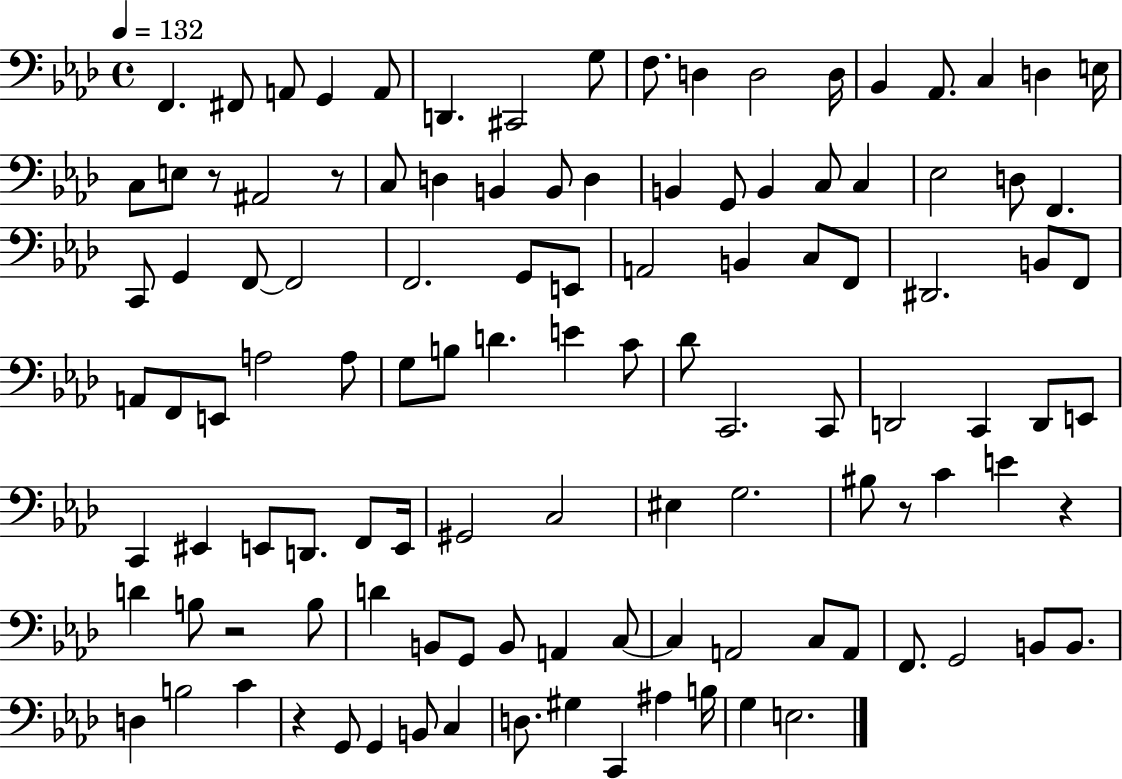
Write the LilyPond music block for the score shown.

{
  \clef bass
  \time 4/4
  \defaultTimeSignature
  \key aes \major
  \tempo 4 = 132
  f,4. fis,8 a,8 g,4 a,8 | d,4. cis,2 g8 | f8. d4 d2 d16 | bes,4 aes,8. c4 d4 e16 | \break c8 e8 r8 ais,2 r8 | c8 d4 b,4 b,8 d4 | b,4 g,8 b,4 c8 c4 | ees2 d8 f,4. | \break c,8 g,4 f,8~ f,2 | f,2. g,8 e,8 | a,2 b,4 c8 f,8 | dis,2. b,8 f,8 | \break a,8 f,8 e,8 a2 a8 | g8 b8 d'4. e'4 c'8 | des'8 c,2. c,8 | d,2 c,4 d,8 e,8 | \break c,4 eis,4 e,8 d,8. f,8 e,16 | gis,2 c2 | eis4 g2. | bis8 r8 c'4 e'4 r4 | \break d'4 b8 r2 b8 | d'4 b,8 g,8 b,8 a,4 c8~ | c4 a,2 c8 a,8 | f,8. g,2 b,8 b,8. | \break d4 b2 c'4 | r4 g,8 g,4 b,8 c4 | d8. gis4 c,4 ais4 b16 | g4 e2. | \break \bar "|."
}